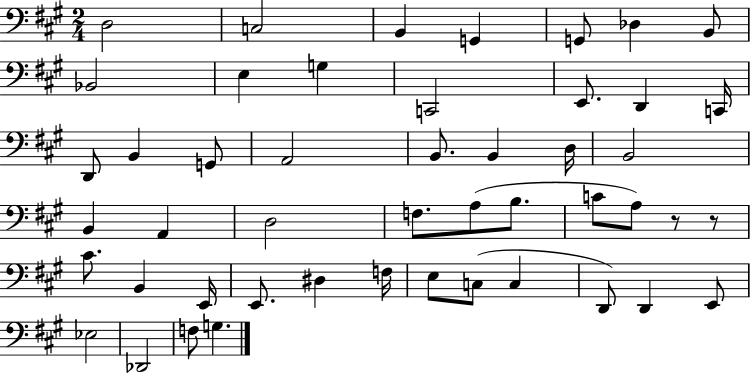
D3/h C3/h B2/q G2/q G2/e Db3/q B2/e Bb2/h E3/q G3/q C2/h E2/e. D2/q C2/s D2/e B2/q G2/e A2/h B2/e. B2/q D3/s B2/h B2/q A2/q D3/h F3/e. A3/e B3/e. C4/e A3/e R/e R/e C#4/e. B2/q E2/s E2/e. D#3/q F3/s E3/e C3/e C3/q D2/e D2/q E2/e Eb3/h Db2/h F3/e G3/q.